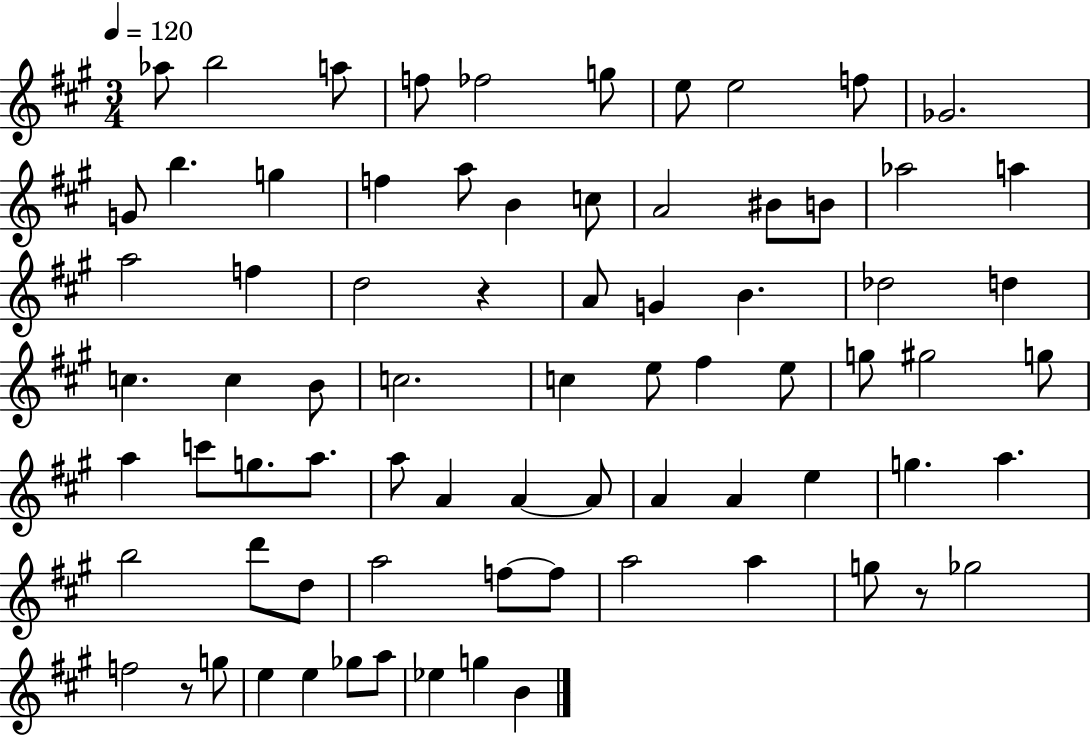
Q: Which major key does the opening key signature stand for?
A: A major